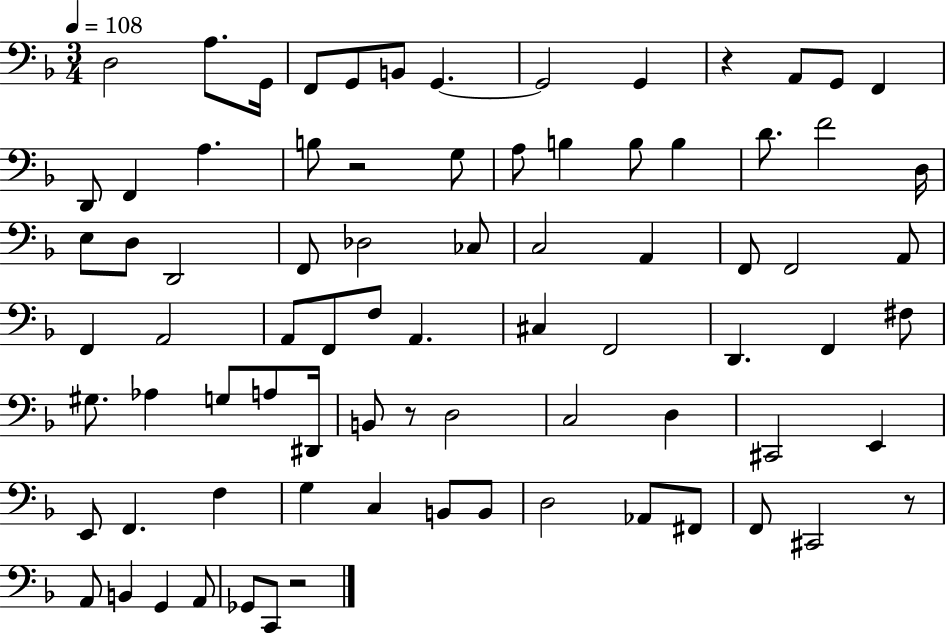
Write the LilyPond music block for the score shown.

{
  \clef bass
  \numericTimeSignature
  \time 3/4
  \key f \major
  \tempo 4 = 108
  d2 a8. g,16 | f,8 g,8 b,8 g,4.~ | g,2 g,4 | r4 a,8 g,8 f,4 | \break d,8 f,4 a4. | b8 r2 g8 | a8 b4 b8 b4 | d'8. f'2 d16 | \break e8 d8 d,2 | f,8 des2 ces8 | c2 a,4 | f,8 f,2 a,8 | \break f,4 a,2 | a,8 f,8 f8 a,4. | cis4 f,2 | d,4. f,4 fis8 | \break gis8. aes4 g8 a8 dis,16 | b,8 r8 d2 | c2 d4 | cis,2 e,4 | \break e,8 f,4. f4 | g4 c4 b,8 b,8 | d2 aes,8 fis,8 | f,8 cis,2 r8 | \break a,8 b,4 g,4 a,8 | ges,8 c,8 r2 | \bar "|."
}